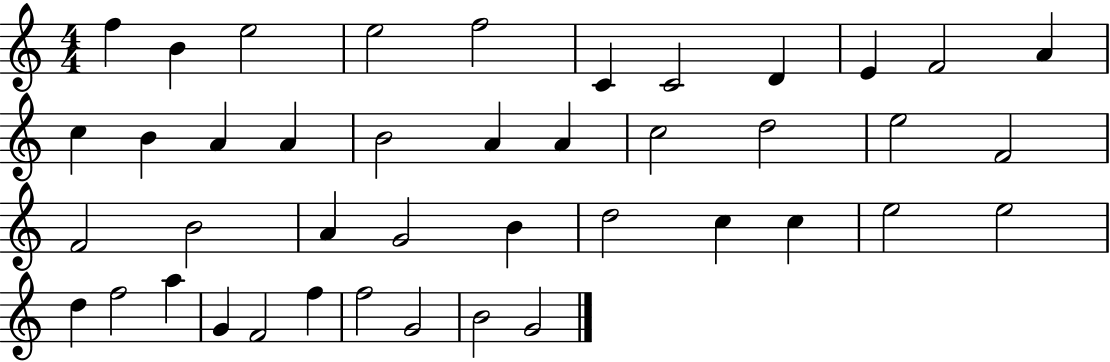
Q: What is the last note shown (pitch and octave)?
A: G4